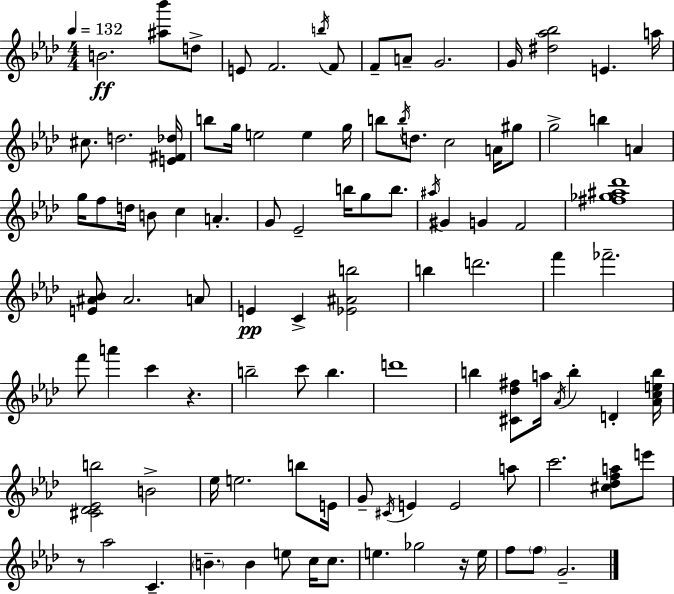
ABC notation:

X:1
T:
M:4/4
L:1/8
Q:1/4=132
K:Fm
!ff!=B6 [^a_b'] !accent!=d | =E F6 {/=b/2} F | !tenuto!F !tenuto!=A G6 | G/2 [^dab]4 =E3 =a/2 |
^c3/2 =d6 [=E^F_d]/2 | =b g/2 =e4 =e2 g/2 | =b {/=b/2} =d3/2 c4 =A/2 ^g | !accent!g4 =b2 =A2 |
g/2 f =d/2 =B c2 .=A3 | G !tenuto!E4 =b/2 g =b3/2 | {/^a/2} ^G2 =G2 F4 | [^f_g^ad']8 |
[=E^AB] ^A6 =A | !pp!=E2 !accent!C2 [_E^A=b]4 | =b2 =d'6 | f'2 !tenuto!_f'6 |
f' =a'2 c'2 z3 | !tenuto!=b4 c' =b3 | =d'8 | =b2 [^Cd^f] =a/2 {/_A/2} .=b2 .=D2 [_A=c=e=b]/2 |
[^CDE=b]4 !accent!=B4 | e/2 =e6 =b =E/2 | !tenuto!G {/^C/2} =E2 =E4 =a | c'6 [^cdf=a] =e' |
z a4 !tenuto!C3 | !tenuto!=B3 =B2 =e c/2 c3/2 | =e3 _g4 z/2 =e/2 | f f !tenuto!G6 |]